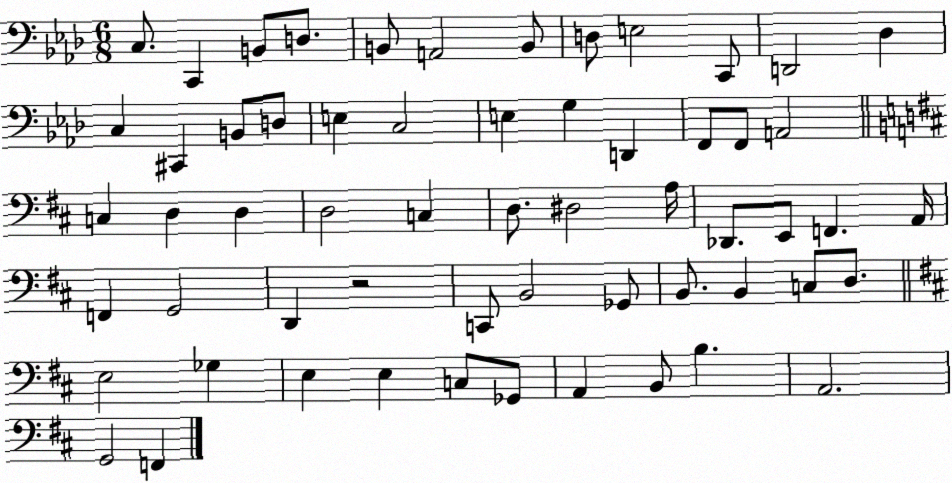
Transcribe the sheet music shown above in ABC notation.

X:1
T:
M:6/8
L:1/8
K:Ab clef=bass
C,3/2 C,,2 =B,, =D,3/2 | =B,, =A,,4 =B,, | =D, =E,4 C,, | =D,,4 _D,2 |
C,2 ^C,,2 =B,, =D, | =E,2 C,4 | =E,2 G,2 =D,,2 | F,, F,, =A,,4 ||
K:D clef=bass
=C,2 D,2 D,2 | D,4 =C,2 | D,3/2 ^D,4 A,/2 | _D,,3/2 E,, =F,,3 A,,/2 |
=F,,2 G,,4 | D,,2 z4 | =C,, B,,4 _G,, | B,,3/2 B,,2 =C, D,3/2 ||
K:D clef=bass
E,4 _G,2 | E,2 E,2 =C, _G,, | A,,2 B,, B,3 | A,,6 |
G,,4 =F,,2 |]